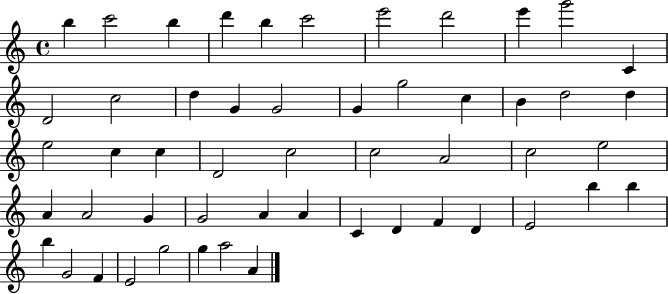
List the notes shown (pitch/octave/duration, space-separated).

B5/q C6/h B5/q D6/q B5/q C6/h E6/h D6/h E6/q G6/h C4/q D4/h C5/h D5/q G4/q G4/h G4/q G5/h C5/q B4/q D5/h D5/q E5/h C5/q C5/q D4/h C5/h C5/h A4/h C5/h E5/h A4/q A4/h G4/q G4/h A4/q A4/q C4/q D4/q F4/q D4/q E4/h B5/q B5/q B5/q G4/h F4/q E4/h G5/h G5/q A5/h A4/q